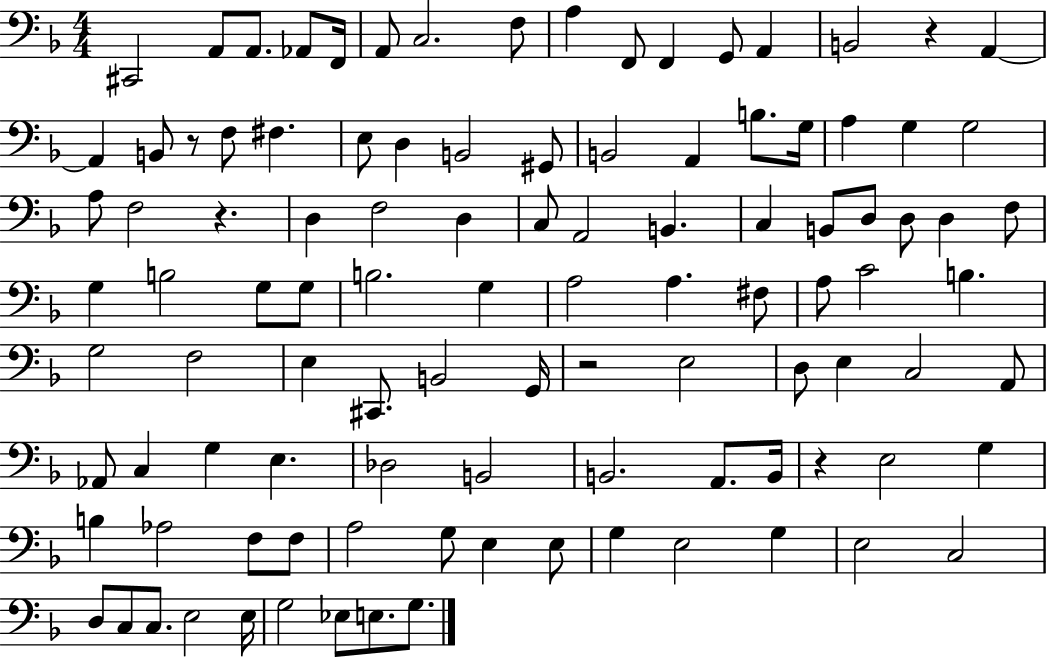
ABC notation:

X:1
T:
M:4/4
L:1/8
K:F clef=bass
^C,,4 A,, A,,3/2 _A,, F,,/2 | A,, C,6 F, | A,2 F,, F,,2 G,, A,,2 | =B,,4 z2 A,,2- |
A,,2 =B,, z F, ^F,3 | E, D,2 =B,,4 ^G,, | =B,,4 A,,2 =B,3/2 G,/2 | A,2 G,2 G,4 |
A, F,4 z3 | D,2 F,4 D,2 | C, A,,4 =B,,3 | C,2 =B,, D, D, D,2 F, |
G,2 =B,4 G, G, | =B,6 G,2 | A,4 A,3 ^F, | A, C4 =B,3 |
G,4 F,4 | E,2 ^C,,3/2 =B,,4 G,,/2 | z4 E,4 | D, E,2 C,4 A,, |
_A,, C,2 G,2 E,3 | _D,4 =B,,4 | =B,,6 A,,3/2 =B,,/2 | z2 E,4 G,2 |
=B,2 _A,4 F, F, | A,4 G, E,2 E, | G,2 E,4 G,2 | E,4 C,4 |
D, C, C,3/2 E,4 E,/2 | G,4 _E, =E,3/2 G,3/2 |]